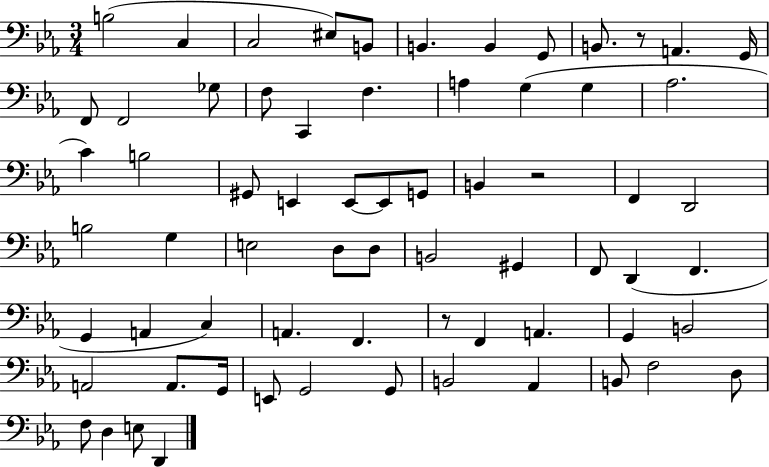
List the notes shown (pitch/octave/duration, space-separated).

B3/h C3/q C3/h E#3/e B2/e B2/q. B2/q G2/e B2/e. R/e A2/q. G2/s F2/e F2/h Gb3/e F3/e C2/q F3/q. A3/q G3/q G3/q Ab3/h. C4/q B3/h G#2/e E2/q E2/e E2/e G2/e B2/q R/h F2/q D2/h B3/h G3/q E3/h D3/e D3/e B2/h G#2/q F2/e D2/q F2/q. G2/q A2/q C3/q A2/q. F2/q. R/e F2/q A2/q. G2/q B2/h A2/h A2/e. G2/s E2/e G2/h G2/e B2/h Ab2/q B2/e F3/h D3/e F3/e D3/q E3/e D2/q